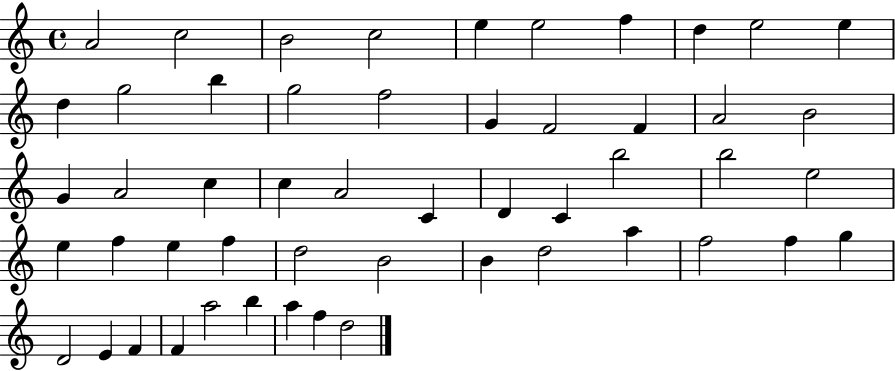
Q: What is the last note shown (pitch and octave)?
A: D5